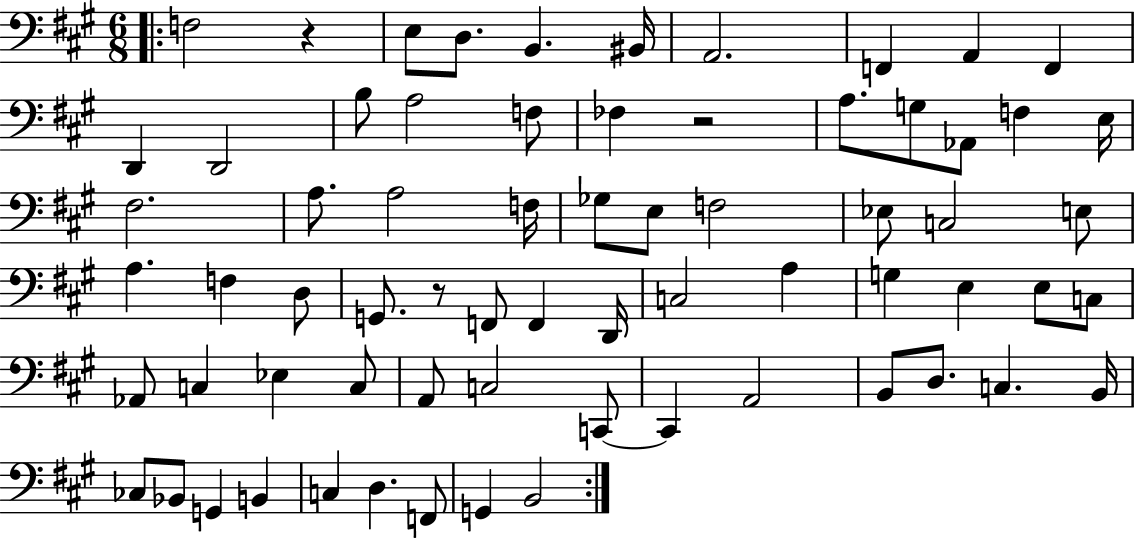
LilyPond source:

{
  \clef bass
  \numericTimeSignature
  \time 6/8
  \key a \major
  \repeat volta 2 { \bar ".|:" f2 r4 | e8 d8. b,4. bis,16 | a,2. | f,4 a,4 f,4 | \break d,4 d,2 | b8 a2 f8 | fes4 r2 | a8. g8 aes,8 f4 e16 | \break fis2. | a8. a2 f16 | ges8 e8 f2 | ees8 c2 e8 | \break a4. f4 d8 | g,8. r8 f,8 f,4 d,16 | c2 a4 | g4 e4 e8 c8 | \break aes,8 c4 ees4 c8 | a,8 c2 c,8~ | c,4 a,2 | b,8 d8. c4. b,16 | \break ces8 bes,8 g,4 b,4 | c4 d4. f,8 | g,4 b,2 | }
}